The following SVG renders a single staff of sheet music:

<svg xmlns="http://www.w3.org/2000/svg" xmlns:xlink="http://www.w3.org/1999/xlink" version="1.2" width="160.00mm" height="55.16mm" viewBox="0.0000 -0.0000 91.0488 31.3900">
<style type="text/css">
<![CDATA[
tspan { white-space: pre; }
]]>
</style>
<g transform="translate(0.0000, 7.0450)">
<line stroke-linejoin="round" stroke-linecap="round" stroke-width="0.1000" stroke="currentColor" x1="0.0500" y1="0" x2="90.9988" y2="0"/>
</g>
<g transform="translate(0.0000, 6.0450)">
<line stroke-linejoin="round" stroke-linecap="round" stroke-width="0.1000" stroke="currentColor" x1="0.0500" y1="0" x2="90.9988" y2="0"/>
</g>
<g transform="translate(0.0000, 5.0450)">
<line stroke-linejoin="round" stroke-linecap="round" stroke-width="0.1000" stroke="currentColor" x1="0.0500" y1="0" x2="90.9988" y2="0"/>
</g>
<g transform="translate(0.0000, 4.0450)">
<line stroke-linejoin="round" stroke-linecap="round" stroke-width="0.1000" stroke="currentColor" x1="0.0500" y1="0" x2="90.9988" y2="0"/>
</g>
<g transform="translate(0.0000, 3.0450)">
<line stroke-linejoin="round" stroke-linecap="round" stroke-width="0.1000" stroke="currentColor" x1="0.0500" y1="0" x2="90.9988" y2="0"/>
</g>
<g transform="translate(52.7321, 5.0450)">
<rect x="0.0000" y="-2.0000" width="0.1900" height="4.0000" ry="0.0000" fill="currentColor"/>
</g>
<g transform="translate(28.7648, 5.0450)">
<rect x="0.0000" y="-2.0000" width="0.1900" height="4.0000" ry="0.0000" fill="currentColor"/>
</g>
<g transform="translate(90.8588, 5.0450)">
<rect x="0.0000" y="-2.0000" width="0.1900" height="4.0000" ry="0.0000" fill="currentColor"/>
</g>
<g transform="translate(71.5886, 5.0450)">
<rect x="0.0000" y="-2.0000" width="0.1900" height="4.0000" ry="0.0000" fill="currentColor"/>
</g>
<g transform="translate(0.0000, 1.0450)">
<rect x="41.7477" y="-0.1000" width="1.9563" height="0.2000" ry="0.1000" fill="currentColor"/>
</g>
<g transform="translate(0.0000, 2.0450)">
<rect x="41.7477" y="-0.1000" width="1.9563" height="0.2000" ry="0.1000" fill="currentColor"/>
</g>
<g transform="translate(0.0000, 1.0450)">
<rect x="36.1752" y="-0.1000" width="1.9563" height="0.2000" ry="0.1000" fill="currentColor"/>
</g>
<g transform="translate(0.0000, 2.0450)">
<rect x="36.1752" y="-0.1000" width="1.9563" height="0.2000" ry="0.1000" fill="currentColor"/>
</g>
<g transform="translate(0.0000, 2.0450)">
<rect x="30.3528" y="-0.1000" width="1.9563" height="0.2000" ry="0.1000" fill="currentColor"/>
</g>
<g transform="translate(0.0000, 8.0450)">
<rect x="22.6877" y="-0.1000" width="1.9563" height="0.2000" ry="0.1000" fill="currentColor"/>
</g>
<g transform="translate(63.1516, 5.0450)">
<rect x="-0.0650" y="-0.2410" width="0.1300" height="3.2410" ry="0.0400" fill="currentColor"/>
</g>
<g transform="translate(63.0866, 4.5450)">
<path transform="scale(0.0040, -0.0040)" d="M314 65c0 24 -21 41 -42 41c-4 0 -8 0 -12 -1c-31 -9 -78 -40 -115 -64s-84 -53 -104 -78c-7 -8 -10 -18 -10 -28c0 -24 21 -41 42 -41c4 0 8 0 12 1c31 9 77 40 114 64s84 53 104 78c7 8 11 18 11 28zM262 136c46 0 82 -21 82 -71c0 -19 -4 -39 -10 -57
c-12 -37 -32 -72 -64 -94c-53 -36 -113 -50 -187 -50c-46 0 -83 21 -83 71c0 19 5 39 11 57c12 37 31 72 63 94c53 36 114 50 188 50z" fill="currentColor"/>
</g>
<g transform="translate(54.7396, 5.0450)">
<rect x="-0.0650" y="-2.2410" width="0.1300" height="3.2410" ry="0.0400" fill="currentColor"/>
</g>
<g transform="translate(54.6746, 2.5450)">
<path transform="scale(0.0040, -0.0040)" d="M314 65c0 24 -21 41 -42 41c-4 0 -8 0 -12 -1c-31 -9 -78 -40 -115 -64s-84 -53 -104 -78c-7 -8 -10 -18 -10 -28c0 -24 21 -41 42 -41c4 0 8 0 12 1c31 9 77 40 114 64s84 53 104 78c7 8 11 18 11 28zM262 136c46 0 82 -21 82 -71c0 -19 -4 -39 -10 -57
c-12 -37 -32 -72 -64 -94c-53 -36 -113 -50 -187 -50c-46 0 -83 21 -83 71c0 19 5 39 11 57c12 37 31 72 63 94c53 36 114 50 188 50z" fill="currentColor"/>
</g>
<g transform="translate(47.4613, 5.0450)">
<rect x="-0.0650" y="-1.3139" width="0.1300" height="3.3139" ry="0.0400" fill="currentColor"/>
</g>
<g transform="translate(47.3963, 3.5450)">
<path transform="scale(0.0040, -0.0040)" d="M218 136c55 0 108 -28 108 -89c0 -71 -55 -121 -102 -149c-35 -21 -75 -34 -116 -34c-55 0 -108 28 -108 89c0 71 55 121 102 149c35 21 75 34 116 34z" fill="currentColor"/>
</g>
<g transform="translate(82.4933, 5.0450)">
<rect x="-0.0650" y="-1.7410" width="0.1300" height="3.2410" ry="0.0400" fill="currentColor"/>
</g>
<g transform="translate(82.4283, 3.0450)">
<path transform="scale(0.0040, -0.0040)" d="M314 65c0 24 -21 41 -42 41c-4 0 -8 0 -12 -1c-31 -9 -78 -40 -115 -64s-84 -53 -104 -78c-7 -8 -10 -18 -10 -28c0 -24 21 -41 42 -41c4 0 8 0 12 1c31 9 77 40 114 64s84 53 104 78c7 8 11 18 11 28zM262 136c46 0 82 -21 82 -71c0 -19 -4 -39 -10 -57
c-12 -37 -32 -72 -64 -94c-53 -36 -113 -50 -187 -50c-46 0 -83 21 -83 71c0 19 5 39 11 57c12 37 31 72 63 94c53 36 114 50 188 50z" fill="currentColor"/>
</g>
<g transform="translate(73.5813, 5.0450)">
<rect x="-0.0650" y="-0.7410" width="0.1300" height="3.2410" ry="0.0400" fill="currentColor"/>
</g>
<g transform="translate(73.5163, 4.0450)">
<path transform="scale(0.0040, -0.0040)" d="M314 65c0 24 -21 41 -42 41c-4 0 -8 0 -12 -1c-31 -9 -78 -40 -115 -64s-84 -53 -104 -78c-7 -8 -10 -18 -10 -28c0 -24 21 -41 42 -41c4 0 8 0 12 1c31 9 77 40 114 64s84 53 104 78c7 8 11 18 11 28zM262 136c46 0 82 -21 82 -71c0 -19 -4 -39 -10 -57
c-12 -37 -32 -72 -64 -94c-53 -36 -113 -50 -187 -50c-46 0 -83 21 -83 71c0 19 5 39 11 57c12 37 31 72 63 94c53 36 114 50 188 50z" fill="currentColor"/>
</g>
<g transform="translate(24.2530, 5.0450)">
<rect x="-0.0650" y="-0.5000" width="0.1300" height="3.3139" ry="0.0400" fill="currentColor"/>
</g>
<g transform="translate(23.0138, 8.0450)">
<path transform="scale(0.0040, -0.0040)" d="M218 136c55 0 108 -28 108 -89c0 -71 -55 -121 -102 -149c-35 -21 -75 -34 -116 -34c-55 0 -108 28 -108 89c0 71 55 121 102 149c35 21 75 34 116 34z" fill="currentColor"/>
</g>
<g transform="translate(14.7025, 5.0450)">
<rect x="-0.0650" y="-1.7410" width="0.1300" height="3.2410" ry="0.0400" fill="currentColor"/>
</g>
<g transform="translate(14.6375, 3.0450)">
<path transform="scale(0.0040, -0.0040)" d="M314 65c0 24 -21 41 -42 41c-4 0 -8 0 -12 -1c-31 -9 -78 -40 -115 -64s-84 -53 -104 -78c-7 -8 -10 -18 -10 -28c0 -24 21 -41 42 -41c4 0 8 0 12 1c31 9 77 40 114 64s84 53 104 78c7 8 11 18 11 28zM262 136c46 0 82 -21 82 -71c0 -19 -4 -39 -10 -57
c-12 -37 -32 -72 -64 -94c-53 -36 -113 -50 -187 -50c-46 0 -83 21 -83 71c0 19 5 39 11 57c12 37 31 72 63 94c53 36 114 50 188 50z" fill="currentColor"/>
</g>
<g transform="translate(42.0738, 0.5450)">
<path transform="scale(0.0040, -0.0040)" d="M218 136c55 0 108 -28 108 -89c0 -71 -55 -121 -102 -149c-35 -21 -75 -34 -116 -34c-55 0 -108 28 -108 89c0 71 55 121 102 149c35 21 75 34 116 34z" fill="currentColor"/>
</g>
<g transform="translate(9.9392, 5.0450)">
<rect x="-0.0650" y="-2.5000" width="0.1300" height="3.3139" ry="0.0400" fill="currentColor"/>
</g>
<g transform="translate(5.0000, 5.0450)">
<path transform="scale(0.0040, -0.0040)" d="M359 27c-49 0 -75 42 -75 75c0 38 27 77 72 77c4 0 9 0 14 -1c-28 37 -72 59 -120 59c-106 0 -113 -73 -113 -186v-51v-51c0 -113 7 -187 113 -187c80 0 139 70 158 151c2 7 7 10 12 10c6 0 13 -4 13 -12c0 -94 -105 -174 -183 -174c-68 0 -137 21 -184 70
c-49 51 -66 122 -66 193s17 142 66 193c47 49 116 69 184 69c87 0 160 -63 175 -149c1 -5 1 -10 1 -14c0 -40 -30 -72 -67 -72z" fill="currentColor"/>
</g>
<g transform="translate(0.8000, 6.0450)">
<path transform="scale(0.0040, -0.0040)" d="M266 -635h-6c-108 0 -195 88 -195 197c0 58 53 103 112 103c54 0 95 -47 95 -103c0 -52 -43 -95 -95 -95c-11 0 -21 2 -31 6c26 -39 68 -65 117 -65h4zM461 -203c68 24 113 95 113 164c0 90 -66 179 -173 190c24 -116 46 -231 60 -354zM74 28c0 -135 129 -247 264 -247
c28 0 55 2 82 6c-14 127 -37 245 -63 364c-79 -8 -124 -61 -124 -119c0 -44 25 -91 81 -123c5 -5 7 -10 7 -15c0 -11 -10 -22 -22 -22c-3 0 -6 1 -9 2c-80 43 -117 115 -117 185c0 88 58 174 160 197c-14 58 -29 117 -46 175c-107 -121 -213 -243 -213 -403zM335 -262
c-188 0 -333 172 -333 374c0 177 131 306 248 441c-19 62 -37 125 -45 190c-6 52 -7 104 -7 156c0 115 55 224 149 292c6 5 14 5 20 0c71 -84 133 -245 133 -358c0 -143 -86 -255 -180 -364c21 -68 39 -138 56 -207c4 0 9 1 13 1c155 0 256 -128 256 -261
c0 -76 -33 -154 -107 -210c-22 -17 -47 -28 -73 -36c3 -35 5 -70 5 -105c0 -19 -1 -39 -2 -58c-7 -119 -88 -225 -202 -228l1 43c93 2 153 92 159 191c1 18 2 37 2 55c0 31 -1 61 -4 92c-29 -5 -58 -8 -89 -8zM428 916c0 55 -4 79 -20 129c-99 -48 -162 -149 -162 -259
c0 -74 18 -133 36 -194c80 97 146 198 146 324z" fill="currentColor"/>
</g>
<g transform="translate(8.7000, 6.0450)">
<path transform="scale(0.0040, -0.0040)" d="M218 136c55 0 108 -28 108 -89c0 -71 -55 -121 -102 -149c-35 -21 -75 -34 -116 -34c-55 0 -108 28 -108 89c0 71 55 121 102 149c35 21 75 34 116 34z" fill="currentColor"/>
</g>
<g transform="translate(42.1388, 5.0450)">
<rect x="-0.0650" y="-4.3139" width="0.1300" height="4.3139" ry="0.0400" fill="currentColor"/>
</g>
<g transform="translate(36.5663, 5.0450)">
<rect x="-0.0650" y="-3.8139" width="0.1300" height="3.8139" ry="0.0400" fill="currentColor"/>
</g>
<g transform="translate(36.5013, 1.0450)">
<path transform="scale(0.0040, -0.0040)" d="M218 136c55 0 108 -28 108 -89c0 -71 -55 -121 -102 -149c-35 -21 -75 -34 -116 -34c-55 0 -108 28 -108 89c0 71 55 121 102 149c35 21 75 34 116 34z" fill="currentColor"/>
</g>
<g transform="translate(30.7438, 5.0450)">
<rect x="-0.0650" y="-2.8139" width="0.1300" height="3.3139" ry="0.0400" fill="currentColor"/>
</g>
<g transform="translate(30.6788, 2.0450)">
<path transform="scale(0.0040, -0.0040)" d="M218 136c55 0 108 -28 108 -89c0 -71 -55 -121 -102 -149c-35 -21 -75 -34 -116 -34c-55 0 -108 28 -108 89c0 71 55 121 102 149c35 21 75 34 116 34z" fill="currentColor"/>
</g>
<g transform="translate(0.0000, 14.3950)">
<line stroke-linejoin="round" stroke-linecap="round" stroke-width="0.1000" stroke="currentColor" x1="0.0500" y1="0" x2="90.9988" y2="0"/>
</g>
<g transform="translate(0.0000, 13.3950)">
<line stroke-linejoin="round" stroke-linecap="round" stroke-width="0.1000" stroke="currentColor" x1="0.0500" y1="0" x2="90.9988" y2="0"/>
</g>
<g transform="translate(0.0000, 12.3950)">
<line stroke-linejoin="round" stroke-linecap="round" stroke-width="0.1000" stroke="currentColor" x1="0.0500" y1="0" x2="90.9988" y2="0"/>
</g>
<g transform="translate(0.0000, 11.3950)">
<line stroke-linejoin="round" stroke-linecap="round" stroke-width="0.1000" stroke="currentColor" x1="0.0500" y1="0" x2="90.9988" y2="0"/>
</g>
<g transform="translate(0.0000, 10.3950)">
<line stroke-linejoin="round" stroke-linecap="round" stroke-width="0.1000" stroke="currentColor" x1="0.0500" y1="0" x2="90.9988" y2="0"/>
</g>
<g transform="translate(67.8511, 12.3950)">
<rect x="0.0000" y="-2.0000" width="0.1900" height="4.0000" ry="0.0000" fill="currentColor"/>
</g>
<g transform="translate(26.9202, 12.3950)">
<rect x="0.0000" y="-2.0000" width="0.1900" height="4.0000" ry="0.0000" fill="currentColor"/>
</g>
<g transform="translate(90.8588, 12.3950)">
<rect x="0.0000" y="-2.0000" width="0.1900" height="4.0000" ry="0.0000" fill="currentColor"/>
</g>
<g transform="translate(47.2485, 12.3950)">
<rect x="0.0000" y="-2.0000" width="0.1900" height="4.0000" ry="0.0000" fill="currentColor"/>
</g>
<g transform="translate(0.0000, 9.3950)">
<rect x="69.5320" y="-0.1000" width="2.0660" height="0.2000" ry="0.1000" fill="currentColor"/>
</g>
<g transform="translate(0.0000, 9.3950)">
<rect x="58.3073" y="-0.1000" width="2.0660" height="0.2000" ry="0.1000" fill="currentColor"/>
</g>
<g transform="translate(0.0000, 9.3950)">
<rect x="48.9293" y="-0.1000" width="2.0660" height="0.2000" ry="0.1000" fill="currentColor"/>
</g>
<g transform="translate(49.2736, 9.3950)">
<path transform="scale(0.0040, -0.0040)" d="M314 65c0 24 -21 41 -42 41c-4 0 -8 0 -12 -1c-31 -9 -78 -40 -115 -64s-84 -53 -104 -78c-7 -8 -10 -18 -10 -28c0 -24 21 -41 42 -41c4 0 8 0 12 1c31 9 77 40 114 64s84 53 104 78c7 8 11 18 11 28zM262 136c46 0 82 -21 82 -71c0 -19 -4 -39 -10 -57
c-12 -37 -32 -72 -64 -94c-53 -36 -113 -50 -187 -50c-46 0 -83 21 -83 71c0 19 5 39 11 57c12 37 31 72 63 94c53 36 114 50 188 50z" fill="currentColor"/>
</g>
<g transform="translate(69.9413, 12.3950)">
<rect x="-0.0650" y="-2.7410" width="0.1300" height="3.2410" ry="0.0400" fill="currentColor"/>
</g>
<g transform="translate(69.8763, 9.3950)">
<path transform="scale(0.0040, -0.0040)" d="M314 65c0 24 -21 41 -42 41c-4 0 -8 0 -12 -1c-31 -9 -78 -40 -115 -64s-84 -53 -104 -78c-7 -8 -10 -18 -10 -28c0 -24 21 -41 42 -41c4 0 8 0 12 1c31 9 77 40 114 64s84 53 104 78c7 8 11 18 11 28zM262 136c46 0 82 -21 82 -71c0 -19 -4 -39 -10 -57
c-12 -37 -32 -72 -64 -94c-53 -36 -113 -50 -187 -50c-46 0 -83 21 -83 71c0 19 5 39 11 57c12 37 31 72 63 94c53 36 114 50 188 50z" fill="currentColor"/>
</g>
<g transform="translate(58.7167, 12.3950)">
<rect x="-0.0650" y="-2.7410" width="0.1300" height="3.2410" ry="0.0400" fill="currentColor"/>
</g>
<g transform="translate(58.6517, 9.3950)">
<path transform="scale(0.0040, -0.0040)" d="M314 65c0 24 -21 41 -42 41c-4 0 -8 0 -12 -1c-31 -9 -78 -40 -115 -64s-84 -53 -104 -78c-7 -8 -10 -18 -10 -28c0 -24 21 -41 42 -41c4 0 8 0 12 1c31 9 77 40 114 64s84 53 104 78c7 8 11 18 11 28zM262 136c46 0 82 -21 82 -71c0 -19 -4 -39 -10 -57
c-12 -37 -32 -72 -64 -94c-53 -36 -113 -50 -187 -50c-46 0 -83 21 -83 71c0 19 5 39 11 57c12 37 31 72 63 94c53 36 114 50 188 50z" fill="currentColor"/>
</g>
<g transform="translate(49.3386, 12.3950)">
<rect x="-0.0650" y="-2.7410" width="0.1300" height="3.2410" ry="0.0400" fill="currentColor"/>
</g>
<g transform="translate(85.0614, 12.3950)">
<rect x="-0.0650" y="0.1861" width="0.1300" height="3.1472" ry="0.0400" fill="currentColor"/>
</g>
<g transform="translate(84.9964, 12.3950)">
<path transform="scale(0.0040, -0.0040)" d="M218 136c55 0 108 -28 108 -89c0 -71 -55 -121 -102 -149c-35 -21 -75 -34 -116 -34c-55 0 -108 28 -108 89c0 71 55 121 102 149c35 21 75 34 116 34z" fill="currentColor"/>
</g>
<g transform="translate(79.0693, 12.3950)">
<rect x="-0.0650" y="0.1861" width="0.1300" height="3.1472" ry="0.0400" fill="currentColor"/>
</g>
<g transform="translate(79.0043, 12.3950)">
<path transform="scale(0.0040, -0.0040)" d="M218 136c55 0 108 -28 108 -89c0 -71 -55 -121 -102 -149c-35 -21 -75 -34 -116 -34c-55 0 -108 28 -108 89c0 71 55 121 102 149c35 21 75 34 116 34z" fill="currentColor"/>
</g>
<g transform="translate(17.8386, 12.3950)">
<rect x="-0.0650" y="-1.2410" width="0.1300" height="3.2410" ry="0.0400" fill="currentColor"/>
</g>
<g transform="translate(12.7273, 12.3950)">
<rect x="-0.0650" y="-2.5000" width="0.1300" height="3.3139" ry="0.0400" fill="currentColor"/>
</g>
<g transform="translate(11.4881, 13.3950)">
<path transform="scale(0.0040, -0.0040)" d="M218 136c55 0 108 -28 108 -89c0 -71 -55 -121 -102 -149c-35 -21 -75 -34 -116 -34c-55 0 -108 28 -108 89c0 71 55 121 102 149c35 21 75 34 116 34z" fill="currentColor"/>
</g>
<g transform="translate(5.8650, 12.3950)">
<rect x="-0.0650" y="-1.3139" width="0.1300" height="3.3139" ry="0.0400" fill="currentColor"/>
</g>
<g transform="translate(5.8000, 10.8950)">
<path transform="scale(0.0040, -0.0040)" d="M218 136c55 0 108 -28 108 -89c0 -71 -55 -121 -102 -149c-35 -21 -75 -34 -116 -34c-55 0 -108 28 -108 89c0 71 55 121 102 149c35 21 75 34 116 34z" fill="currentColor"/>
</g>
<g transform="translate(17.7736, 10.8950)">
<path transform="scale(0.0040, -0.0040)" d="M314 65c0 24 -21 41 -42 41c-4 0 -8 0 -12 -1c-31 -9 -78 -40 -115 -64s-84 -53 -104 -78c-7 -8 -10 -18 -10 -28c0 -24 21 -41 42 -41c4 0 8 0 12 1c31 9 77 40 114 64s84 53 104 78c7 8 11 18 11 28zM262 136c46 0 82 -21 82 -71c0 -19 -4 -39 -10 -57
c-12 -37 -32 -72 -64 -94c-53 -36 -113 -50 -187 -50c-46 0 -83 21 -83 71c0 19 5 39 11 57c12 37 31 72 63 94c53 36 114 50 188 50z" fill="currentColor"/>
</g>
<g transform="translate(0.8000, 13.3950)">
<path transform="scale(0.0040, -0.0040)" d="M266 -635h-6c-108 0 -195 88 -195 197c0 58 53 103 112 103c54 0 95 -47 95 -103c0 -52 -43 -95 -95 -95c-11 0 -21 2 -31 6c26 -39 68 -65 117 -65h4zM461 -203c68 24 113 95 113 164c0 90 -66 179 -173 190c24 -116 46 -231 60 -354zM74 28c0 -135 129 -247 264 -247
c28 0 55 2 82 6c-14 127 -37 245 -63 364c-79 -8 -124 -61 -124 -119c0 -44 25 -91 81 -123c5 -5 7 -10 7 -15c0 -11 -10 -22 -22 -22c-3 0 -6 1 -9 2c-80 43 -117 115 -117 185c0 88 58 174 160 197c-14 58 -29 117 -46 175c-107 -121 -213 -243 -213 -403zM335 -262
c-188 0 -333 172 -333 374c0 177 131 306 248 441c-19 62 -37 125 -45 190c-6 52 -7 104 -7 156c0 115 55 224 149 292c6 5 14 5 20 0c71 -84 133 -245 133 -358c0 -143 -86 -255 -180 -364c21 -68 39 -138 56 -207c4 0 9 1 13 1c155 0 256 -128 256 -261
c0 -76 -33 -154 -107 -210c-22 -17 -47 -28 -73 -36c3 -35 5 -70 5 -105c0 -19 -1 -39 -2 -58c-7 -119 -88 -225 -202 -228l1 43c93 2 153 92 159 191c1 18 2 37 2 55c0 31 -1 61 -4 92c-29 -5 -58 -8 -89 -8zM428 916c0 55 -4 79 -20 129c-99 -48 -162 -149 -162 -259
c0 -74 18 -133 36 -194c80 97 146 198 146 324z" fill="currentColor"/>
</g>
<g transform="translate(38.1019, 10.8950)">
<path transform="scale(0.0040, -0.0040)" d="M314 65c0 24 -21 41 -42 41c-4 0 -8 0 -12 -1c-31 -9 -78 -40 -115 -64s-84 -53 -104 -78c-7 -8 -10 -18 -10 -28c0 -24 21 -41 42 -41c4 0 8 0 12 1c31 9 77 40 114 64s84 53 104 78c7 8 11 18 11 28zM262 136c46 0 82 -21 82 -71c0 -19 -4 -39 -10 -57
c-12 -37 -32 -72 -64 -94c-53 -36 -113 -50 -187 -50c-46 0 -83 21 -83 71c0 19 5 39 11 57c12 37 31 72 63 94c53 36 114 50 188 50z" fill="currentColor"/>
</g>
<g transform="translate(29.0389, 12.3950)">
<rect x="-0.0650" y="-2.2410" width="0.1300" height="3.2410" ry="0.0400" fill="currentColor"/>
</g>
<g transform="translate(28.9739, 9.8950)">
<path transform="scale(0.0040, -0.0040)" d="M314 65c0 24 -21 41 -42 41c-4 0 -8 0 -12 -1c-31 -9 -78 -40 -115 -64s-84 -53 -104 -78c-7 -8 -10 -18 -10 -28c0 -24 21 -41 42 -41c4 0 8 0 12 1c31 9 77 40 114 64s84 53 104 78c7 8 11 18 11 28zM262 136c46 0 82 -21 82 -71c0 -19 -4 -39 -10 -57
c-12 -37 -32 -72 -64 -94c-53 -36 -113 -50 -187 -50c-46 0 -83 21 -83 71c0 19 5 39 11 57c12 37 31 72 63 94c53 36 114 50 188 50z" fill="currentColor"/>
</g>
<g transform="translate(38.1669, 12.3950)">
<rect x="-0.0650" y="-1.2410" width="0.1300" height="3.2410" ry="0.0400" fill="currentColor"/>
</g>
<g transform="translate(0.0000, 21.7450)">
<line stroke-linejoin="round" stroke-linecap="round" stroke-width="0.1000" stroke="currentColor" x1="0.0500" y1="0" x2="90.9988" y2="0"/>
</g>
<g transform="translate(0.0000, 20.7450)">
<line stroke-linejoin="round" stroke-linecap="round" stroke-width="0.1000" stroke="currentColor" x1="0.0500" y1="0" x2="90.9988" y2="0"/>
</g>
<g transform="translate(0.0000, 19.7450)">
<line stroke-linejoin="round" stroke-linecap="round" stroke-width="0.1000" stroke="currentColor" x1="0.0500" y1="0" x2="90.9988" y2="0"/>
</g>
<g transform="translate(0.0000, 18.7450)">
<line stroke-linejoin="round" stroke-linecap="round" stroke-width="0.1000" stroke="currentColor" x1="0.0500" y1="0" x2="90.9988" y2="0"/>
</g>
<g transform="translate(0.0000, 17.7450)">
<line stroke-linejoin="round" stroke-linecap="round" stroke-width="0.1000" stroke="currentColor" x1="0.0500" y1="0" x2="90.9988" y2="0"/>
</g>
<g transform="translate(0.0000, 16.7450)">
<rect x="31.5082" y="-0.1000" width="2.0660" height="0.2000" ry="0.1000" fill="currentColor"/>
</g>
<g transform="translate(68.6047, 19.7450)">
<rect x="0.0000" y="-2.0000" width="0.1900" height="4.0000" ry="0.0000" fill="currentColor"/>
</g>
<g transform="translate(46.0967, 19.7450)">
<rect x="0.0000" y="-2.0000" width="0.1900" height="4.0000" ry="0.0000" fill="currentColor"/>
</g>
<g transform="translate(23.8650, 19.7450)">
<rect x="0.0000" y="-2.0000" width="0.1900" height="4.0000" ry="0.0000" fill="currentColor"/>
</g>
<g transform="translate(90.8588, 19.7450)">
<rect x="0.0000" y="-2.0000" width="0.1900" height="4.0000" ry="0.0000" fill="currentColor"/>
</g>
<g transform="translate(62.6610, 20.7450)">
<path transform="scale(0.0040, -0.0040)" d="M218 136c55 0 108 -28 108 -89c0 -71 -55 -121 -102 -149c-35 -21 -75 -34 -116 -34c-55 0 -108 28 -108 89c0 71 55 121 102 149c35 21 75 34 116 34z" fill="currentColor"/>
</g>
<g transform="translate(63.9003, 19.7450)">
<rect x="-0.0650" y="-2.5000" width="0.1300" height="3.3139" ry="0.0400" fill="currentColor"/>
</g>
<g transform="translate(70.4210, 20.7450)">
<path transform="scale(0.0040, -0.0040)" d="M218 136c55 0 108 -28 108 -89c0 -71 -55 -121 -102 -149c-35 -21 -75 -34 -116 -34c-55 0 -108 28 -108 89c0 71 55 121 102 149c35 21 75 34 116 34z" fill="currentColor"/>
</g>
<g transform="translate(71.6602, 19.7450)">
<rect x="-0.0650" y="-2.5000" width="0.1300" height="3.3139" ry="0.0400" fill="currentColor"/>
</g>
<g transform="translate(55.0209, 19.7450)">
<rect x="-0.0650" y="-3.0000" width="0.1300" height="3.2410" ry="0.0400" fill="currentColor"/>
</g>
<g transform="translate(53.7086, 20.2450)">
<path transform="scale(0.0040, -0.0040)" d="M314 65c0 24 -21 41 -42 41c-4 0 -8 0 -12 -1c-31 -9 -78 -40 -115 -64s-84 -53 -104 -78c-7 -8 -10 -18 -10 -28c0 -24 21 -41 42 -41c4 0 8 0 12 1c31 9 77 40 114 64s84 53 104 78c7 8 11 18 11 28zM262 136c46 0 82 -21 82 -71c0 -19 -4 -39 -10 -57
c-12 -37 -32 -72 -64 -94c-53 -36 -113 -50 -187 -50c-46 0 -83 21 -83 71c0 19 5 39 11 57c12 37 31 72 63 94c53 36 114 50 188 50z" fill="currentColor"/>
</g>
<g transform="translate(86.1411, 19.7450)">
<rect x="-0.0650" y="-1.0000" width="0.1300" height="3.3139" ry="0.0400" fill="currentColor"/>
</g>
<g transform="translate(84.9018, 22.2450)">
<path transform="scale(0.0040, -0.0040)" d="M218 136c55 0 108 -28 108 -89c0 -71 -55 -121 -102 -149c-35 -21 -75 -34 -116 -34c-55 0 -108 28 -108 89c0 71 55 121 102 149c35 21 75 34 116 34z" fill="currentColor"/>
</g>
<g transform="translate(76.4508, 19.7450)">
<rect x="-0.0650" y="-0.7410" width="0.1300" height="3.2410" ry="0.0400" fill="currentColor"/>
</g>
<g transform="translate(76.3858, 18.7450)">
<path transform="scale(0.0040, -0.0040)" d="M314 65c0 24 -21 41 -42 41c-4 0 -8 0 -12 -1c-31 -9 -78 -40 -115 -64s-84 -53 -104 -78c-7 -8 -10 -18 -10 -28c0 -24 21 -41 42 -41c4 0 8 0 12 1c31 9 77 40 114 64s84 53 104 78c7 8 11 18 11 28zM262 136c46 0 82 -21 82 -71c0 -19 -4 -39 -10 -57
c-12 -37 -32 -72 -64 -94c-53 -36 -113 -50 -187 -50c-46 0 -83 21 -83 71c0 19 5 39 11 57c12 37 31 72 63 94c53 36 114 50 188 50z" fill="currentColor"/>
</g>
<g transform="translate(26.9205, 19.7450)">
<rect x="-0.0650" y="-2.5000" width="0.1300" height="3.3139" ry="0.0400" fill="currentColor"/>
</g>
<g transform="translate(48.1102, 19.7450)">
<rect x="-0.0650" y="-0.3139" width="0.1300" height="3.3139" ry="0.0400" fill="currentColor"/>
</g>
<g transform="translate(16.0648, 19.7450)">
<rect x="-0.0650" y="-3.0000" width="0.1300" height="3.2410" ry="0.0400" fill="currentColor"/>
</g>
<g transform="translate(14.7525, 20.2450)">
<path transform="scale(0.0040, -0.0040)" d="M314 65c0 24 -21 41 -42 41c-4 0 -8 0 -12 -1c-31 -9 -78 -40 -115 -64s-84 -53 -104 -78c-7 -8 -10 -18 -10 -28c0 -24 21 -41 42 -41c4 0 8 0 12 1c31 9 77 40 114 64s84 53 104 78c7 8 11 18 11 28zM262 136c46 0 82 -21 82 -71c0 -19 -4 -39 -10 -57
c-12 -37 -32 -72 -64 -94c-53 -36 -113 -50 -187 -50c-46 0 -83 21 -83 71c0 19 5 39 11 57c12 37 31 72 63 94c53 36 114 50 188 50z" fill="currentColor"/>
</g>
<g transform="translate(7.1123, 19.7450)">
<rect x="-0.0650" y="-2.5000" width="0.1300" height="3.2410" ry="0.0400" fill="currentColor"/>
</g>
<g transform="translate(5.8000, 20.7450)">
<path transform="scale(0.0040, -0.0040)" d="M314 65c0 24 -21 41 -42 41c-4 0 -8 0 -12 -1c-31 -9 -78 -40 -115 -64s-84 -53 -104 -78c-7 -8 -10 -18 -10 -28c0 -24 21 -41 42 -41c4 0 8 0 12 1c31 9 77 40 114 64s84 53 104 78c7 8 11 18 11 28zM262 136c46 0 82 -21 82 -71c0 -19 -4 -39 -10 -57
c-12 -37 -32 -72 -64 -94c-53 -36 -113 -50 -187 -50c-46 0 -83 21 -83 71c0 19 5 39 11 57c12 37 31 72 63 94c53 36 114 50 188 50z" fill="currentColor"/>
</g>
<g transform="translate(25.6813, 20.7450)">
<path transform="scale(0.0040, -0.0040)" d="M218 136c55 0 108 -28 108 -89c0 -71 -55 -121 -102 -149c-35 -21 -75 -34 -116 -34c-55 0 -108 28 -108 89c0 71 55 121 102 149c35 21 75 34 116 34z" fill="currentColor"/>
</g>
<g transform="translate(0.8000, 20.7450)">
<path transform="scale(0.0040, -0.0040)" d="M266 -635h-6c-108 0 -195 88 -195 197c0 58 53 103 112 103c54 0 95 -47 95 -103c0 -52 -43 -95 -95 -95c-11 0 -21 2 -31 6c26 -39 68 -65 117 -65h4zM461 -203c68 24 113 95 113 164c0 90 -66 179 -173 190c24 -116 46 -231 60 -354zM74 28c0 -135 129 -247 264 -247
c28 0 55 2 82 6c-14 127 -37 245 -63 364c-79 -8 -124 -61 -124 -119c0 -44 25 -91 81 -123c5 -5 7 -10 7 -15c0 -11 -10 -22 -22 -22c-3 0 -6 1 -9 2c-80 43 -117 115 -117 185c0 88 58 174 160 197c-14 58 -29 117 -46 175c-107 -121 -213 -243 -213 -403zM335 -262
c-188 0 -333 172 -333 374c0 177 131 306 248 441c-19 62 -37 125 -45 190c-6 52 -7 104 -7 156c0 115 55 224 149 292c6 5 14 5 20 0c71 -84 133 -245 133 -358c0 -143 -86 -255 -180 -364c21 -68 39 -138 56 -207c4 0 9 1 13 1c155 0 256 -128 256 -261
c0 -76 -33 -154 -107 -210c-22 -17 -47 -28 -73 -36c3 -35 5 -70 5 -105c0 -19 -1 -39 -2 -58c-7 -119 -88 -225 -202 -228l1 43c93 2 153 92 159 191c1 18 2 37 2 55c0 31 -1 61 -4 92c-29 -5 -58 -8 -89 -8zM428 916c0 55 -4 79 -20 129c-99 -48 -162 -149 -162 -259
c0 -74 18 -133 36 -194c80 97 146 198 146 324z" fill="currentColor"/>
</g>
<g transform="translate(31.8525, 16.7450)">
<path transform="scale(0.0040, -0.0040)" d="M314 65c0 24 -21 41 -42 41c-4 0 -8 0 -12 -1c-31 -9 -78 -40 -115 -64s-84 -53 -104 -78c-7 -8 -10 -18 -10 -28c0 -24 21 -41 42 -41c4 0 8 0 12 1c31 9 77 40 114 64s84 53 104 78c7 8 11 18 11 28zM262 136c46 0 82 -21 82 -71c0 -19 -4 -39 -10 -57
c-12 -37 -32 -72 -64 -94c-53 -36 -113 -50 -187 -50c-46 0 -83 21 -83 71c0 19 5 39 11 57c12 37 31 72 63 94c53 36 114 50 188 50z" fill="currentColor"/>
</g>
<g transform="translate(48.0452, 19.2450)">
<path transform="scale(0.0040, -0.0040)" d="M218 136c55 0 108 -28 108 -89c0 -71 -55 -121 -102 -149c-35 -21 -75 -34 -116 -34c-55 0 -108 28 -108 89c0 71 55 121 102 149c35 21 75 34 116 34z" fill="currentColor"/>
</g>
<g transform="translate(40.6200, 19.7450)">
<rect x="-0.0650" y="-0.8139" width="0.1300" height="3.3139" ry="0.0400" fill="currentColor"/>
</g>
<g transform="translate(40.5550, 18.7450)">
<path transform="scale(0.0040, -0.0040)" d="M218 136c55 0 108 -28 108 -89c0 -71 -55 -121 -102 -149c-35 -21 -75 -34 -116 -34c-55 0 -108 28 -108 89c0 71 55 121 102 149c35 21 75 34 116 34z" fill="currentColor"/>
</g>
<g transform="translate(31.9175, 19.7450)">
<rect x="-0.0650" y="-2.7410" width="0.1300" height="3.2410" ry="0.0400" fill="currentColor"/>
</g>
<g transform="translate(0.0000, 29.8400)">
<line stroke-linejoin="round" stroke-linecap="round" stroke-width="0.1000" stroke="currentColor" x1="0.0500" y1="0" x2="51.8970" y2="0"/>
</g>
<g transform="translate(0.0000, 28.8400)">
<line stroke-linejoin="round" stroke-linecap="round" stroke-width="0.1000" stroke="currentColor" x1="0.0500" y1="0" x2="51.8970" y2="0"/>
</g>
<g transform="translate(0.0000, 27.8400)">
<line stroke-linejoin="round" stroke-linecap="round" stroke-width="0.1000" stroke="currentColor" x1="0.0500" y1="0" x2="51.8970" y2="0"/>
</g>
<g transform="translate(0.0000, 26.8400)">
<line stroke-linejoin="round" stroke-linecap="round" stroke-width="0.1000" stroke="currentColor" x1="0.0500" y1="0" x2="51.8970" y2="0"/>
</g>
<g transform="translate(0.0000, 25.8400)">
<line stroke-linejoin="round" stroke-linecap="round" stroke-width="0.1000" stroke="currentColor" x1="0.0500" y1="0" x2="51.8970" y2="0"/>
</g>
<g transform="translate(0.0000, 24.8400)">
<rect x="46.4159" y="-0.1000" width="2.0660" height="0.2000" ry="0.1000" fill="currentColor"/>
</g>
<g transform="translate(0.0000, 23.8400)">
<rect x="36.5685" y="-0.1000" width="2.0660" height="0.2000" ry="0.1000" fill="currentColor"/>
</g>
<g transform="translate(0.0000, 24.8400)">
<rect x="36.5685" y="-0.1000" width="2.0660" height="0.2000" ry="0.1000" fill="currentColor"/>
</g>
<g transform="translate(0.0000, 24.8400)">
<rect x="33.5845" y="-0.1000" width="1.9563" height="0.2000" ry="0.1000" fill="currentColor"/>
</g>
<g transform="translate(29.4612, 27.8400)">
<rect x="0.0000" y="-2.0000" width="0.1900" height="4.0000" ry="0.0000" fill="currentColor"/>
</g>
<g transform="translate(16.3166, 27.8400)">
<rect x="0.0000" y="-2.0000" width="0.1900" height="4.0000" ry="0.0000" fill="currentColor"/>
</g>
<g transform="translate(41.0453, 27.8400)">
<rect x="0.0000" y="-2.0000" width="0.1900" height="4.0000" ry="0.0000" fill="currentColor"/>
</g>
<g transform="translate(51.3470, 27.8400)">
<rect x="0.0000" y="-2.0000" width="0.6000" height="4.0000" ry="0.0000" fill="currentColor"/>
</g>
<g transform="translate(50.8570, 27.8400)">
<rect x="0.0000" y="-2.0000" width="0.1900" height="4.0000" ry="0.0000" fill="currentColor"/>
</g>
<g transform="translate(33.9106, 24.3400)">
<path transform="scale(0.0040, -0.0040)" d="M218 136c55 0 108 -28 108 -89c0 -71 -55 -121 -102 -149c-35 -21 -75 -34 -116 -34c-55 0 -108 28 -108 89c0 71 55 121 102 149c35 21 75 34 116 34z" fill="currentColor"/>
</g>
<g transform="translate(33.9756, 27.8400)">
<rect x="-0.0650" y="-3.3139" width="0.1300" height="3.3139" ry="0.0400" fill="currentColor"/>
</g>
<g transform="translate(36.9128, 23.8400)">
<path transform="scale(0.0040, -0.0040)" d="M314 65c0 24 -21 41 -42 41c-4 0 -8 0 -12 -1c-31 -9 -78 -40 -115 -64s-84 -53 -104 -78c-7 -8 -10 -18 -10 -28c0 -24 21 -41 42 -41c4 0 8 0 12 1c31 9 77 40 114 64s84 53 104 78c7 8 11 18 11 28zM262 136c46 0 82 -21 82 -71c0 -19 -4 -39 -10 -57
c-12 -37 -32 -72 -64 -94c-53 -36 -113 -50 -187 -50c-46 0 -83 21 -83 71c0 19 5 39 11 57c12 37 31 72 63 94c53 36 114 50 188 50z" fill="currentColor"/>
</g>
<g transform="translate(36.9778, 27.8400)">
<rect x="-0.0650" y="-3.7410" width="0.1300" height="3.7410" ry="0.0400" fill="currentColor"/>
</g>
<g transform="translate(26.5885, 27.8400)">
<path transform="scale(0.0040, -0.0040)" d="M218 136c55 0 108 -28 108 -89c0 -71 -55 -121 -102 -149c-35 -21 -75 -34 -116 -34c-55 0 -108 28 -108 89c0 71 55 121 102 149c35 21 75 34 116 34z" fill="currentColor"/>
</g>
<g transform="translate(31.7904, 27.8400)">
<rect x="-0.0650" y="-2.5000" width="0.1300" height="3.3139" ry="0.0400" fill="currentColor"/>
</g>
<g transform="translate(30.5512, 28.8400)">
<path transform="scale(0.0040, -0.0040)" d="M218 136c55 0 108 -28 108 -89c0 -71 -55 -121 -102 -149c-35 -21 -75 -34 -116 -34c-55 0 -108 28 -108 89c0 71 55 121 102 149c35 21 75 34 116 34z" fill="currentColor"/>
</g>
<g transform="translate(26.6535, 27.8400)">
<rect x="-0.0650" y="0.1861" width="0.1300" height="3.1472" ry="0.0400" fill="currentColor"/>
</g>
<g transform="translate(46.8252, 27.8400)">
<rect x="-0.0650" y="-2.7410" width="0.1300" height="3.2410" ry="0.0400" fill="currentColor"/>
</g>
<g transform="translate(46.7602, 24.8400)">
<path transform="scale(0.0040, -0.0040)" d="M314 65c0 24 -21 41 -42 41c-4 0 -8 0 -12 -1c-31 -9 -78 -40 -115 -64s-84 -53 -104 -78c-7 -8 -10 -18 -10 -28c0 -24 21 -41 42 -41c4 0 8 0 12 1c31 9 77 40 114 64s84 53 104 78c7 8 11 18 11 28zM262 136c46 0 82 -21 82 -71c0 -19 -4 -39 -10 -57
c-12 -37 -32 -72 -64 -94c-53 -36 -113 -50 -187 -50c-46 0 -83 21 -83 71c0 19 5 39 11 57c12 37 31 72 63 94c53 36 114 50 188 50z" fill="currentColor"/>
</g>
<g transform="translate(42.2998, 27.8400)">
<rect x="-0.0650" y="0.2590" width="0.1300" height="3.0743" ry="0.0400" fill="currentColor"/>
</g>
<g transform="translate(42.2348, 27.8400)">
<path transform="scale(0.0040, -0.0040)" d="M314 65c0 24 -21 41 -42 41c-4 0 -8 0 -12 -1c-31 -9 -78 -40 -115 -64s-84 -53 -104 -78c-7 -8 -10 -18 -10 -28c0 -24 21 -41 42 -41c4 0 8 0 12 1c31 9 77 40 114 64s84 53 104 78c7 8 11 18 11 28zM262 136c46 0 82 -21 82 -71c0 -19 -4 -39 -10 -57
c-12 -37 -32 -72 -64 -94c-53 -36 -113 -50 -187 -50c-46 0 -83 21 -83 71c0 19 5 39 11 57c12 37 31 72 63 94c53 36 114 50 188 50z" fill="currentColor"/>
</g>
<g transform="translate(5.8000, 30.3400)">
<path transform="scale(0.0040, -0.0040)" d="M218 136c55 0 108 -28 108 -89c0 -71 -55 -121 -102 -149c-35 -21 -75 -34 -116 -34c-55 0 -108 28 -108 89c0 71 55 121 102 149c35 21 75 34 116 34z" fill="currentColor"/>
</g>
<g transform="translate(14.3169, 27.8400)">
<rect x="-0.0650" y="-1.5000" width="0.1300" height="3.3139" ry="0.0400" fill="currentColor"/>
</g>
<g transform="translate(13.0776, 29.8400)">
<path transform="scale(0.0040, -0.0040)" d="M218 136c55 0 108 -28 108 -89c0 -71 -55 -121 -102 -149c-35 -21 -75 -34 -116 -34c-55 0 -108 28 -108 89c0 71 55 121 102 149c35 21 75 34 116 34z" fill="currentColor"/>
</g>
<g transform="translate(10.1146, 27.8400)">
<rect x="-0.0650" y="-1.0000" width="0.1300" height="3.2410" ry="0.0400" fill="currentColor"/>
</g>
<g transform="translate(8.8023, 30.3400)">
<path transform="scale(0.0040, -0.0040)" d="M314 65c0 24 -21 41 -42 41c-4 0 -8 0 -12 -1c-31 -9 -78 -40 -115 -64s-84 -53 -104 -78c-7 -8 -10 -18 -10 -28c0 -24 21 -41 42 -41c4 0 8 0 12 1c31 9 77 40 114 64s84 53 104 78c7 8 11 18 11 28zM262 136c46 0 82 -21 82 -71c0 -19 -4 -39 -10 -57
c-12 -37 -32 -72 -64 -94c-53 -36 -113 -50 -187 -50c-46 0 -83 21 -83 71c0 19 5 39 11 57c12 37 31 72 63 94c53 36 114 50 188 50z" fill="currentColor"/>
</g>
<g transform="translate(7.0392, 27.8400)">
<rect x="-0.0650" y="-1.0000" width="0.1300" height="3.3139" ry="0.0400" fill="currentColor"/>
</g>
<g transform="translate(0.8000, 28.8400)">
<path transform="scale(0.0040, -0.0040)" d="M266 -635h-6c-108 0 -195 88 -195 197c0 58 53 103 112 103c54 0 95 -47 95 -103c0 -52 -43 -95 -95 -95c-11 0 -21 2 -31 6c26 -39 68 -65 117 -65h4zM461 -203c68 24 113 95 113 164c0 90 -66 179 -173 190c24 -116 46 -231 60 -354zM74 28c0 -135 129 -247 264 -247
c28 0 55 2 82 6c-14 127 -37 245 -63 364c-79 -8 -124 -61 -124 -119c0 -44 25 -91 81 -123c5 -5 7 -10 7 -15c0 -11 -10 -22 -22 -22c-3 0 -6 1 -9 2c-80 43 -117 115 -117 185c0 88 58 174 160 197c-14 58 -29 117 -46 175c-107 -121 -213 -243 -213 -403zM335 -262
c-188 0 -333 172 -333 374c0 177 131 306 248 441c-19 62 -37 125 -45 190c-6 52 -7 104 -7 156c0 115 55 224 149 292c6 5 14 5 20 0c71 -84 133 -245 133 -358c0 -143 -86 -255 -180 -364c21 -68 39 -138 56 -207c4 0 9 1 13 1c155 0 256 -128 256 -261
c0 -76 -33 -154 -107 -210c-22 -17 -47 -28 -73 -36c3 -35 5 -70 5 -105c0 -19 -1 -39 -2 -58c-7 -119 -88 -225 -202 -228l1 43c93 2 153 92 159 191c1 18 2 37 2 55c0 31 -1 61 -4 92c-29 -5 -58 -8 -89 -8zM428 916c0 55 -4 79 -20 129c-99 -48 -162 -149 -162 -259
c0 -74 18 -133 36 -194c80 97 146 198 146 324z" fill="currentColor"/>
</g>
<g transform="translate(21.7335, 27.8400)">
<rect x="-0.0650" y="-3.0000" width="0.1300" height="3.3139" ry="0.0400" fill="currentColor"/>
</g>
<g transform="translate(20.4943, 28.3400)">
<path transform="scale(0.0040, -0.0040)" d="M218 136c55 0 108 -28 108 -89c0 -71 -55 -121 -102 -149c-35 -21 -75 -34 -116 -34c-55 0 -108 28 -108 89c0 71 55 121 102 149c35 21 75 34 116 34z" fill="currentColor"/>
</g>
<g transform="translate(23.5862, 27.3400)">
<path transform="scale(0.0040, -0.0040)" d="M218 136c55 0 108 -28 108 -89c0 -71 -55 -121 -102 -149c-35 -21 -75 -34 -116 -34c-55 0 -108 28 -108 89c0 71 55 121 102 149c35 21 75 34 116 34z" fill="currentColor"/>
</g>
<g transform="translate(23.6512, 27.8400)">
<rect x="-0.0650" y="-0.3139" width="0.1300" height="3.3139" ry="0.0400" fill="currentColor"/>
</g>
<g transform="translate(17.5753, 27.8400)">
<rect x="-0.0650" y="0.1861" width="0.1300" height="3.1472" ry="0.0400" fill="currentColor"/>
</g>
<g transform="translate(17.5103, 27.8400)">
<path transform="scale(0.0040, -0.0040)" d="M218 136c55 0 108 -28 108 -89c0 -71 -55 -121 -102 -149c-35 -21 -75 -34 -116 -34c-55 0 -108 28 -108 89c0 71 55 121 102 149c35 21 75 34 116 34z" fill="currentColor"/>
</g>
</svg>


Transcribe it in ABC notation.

X:1
T:
M:C
L:1/8
K:C
G2 f4 C2 | a2 c'2 d'2 e2 | g4 c4 | d4 f4 |
e2 G2 e4 | g4 e4 | a4 a4 | a4 B2 B2 |
G4 A4 | G2 a4 d2 | c2 A4 G2 | G2 d4 D2 |
D2 D4 E2 | B2 A2 c2 B2 | G2 b2 c'4 | B4 a4 |]